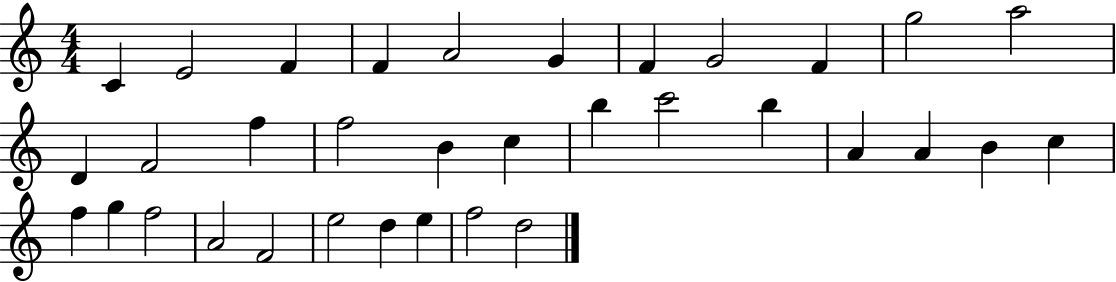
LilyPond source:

{
  \clef treble
  \numericTimeSignature
  \time 4/4
  \key c \major
  c'4 e'2 f'4 | f'4 a'2 g'4 | f'4 g'2 f'4 | g''2 a''2 | \break d'4 f'2 f''4 | f''2 b'4 c''4 | b''4 c'''2 b''4 | a'4 a'4 b'4 c''4 | \break f''4 g''4 f''2 | a'2 f'2 | e''2 d''4 e''4 | f''2 d''2 | \break \bar "|."
}